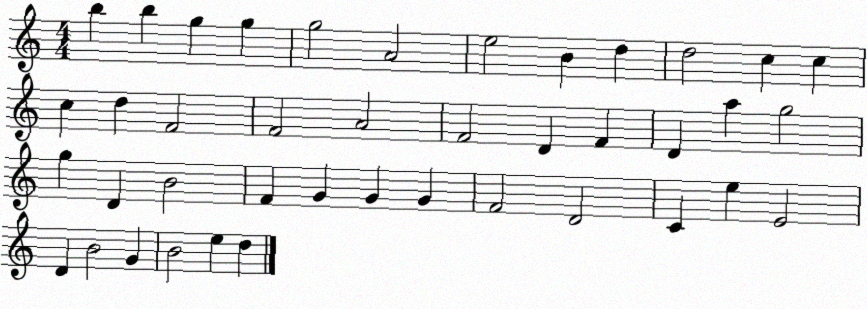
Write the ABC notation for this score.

X:1
T:
M:4/4
L:1/8
K:C
b2 b2 g2 g2 | g4 A4 | e4 B2 d2 | d4 c2 c2 |
c2 d2 F4 | F4 A4 | F4 D2 F2 | D2 a2 g4 |
g2 D2 B4 | F2 G2 G2 G2 | F4 D4 | C2 e2 E4 |
D2 B4 G2 | B4 e2 d2 |]